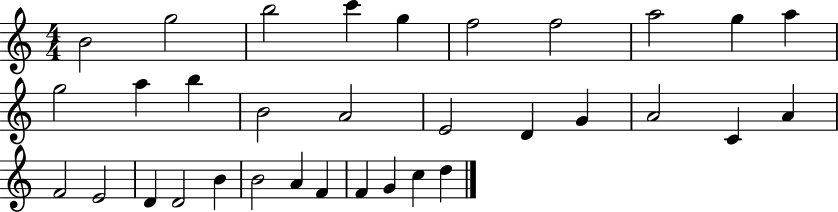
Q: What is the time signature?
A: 4/4